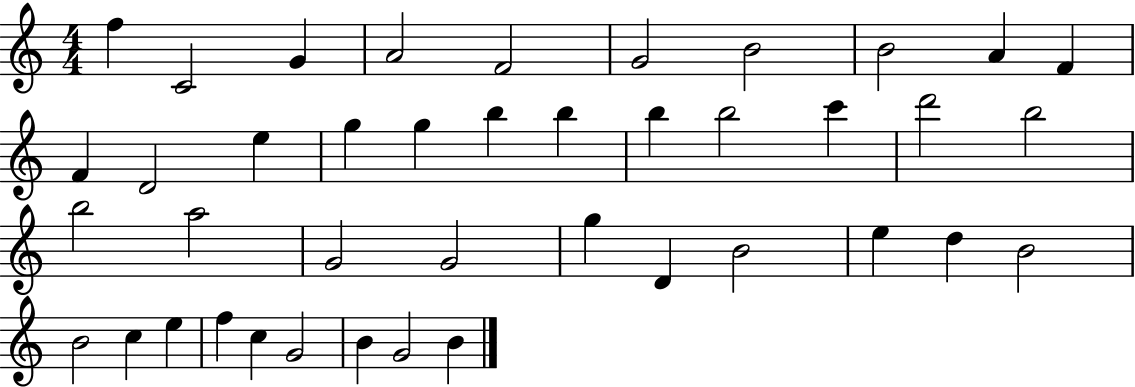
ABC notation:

X:1
T:
M:4/4
L:1/8
K:C
f2 C4 G2 | A4 F4 | G4 B4 | B4 A2 F2 |
F2 D4 e2 | g2 g2 b2 b2 | b2 b4 c'2 | d'4 b4 |
b4 a4 | G4 G4 | g2 D2 B4 | e2 d2 B4 |
B4 c2 e2 | f2 c2 G4 | B2 G4 B2 |]